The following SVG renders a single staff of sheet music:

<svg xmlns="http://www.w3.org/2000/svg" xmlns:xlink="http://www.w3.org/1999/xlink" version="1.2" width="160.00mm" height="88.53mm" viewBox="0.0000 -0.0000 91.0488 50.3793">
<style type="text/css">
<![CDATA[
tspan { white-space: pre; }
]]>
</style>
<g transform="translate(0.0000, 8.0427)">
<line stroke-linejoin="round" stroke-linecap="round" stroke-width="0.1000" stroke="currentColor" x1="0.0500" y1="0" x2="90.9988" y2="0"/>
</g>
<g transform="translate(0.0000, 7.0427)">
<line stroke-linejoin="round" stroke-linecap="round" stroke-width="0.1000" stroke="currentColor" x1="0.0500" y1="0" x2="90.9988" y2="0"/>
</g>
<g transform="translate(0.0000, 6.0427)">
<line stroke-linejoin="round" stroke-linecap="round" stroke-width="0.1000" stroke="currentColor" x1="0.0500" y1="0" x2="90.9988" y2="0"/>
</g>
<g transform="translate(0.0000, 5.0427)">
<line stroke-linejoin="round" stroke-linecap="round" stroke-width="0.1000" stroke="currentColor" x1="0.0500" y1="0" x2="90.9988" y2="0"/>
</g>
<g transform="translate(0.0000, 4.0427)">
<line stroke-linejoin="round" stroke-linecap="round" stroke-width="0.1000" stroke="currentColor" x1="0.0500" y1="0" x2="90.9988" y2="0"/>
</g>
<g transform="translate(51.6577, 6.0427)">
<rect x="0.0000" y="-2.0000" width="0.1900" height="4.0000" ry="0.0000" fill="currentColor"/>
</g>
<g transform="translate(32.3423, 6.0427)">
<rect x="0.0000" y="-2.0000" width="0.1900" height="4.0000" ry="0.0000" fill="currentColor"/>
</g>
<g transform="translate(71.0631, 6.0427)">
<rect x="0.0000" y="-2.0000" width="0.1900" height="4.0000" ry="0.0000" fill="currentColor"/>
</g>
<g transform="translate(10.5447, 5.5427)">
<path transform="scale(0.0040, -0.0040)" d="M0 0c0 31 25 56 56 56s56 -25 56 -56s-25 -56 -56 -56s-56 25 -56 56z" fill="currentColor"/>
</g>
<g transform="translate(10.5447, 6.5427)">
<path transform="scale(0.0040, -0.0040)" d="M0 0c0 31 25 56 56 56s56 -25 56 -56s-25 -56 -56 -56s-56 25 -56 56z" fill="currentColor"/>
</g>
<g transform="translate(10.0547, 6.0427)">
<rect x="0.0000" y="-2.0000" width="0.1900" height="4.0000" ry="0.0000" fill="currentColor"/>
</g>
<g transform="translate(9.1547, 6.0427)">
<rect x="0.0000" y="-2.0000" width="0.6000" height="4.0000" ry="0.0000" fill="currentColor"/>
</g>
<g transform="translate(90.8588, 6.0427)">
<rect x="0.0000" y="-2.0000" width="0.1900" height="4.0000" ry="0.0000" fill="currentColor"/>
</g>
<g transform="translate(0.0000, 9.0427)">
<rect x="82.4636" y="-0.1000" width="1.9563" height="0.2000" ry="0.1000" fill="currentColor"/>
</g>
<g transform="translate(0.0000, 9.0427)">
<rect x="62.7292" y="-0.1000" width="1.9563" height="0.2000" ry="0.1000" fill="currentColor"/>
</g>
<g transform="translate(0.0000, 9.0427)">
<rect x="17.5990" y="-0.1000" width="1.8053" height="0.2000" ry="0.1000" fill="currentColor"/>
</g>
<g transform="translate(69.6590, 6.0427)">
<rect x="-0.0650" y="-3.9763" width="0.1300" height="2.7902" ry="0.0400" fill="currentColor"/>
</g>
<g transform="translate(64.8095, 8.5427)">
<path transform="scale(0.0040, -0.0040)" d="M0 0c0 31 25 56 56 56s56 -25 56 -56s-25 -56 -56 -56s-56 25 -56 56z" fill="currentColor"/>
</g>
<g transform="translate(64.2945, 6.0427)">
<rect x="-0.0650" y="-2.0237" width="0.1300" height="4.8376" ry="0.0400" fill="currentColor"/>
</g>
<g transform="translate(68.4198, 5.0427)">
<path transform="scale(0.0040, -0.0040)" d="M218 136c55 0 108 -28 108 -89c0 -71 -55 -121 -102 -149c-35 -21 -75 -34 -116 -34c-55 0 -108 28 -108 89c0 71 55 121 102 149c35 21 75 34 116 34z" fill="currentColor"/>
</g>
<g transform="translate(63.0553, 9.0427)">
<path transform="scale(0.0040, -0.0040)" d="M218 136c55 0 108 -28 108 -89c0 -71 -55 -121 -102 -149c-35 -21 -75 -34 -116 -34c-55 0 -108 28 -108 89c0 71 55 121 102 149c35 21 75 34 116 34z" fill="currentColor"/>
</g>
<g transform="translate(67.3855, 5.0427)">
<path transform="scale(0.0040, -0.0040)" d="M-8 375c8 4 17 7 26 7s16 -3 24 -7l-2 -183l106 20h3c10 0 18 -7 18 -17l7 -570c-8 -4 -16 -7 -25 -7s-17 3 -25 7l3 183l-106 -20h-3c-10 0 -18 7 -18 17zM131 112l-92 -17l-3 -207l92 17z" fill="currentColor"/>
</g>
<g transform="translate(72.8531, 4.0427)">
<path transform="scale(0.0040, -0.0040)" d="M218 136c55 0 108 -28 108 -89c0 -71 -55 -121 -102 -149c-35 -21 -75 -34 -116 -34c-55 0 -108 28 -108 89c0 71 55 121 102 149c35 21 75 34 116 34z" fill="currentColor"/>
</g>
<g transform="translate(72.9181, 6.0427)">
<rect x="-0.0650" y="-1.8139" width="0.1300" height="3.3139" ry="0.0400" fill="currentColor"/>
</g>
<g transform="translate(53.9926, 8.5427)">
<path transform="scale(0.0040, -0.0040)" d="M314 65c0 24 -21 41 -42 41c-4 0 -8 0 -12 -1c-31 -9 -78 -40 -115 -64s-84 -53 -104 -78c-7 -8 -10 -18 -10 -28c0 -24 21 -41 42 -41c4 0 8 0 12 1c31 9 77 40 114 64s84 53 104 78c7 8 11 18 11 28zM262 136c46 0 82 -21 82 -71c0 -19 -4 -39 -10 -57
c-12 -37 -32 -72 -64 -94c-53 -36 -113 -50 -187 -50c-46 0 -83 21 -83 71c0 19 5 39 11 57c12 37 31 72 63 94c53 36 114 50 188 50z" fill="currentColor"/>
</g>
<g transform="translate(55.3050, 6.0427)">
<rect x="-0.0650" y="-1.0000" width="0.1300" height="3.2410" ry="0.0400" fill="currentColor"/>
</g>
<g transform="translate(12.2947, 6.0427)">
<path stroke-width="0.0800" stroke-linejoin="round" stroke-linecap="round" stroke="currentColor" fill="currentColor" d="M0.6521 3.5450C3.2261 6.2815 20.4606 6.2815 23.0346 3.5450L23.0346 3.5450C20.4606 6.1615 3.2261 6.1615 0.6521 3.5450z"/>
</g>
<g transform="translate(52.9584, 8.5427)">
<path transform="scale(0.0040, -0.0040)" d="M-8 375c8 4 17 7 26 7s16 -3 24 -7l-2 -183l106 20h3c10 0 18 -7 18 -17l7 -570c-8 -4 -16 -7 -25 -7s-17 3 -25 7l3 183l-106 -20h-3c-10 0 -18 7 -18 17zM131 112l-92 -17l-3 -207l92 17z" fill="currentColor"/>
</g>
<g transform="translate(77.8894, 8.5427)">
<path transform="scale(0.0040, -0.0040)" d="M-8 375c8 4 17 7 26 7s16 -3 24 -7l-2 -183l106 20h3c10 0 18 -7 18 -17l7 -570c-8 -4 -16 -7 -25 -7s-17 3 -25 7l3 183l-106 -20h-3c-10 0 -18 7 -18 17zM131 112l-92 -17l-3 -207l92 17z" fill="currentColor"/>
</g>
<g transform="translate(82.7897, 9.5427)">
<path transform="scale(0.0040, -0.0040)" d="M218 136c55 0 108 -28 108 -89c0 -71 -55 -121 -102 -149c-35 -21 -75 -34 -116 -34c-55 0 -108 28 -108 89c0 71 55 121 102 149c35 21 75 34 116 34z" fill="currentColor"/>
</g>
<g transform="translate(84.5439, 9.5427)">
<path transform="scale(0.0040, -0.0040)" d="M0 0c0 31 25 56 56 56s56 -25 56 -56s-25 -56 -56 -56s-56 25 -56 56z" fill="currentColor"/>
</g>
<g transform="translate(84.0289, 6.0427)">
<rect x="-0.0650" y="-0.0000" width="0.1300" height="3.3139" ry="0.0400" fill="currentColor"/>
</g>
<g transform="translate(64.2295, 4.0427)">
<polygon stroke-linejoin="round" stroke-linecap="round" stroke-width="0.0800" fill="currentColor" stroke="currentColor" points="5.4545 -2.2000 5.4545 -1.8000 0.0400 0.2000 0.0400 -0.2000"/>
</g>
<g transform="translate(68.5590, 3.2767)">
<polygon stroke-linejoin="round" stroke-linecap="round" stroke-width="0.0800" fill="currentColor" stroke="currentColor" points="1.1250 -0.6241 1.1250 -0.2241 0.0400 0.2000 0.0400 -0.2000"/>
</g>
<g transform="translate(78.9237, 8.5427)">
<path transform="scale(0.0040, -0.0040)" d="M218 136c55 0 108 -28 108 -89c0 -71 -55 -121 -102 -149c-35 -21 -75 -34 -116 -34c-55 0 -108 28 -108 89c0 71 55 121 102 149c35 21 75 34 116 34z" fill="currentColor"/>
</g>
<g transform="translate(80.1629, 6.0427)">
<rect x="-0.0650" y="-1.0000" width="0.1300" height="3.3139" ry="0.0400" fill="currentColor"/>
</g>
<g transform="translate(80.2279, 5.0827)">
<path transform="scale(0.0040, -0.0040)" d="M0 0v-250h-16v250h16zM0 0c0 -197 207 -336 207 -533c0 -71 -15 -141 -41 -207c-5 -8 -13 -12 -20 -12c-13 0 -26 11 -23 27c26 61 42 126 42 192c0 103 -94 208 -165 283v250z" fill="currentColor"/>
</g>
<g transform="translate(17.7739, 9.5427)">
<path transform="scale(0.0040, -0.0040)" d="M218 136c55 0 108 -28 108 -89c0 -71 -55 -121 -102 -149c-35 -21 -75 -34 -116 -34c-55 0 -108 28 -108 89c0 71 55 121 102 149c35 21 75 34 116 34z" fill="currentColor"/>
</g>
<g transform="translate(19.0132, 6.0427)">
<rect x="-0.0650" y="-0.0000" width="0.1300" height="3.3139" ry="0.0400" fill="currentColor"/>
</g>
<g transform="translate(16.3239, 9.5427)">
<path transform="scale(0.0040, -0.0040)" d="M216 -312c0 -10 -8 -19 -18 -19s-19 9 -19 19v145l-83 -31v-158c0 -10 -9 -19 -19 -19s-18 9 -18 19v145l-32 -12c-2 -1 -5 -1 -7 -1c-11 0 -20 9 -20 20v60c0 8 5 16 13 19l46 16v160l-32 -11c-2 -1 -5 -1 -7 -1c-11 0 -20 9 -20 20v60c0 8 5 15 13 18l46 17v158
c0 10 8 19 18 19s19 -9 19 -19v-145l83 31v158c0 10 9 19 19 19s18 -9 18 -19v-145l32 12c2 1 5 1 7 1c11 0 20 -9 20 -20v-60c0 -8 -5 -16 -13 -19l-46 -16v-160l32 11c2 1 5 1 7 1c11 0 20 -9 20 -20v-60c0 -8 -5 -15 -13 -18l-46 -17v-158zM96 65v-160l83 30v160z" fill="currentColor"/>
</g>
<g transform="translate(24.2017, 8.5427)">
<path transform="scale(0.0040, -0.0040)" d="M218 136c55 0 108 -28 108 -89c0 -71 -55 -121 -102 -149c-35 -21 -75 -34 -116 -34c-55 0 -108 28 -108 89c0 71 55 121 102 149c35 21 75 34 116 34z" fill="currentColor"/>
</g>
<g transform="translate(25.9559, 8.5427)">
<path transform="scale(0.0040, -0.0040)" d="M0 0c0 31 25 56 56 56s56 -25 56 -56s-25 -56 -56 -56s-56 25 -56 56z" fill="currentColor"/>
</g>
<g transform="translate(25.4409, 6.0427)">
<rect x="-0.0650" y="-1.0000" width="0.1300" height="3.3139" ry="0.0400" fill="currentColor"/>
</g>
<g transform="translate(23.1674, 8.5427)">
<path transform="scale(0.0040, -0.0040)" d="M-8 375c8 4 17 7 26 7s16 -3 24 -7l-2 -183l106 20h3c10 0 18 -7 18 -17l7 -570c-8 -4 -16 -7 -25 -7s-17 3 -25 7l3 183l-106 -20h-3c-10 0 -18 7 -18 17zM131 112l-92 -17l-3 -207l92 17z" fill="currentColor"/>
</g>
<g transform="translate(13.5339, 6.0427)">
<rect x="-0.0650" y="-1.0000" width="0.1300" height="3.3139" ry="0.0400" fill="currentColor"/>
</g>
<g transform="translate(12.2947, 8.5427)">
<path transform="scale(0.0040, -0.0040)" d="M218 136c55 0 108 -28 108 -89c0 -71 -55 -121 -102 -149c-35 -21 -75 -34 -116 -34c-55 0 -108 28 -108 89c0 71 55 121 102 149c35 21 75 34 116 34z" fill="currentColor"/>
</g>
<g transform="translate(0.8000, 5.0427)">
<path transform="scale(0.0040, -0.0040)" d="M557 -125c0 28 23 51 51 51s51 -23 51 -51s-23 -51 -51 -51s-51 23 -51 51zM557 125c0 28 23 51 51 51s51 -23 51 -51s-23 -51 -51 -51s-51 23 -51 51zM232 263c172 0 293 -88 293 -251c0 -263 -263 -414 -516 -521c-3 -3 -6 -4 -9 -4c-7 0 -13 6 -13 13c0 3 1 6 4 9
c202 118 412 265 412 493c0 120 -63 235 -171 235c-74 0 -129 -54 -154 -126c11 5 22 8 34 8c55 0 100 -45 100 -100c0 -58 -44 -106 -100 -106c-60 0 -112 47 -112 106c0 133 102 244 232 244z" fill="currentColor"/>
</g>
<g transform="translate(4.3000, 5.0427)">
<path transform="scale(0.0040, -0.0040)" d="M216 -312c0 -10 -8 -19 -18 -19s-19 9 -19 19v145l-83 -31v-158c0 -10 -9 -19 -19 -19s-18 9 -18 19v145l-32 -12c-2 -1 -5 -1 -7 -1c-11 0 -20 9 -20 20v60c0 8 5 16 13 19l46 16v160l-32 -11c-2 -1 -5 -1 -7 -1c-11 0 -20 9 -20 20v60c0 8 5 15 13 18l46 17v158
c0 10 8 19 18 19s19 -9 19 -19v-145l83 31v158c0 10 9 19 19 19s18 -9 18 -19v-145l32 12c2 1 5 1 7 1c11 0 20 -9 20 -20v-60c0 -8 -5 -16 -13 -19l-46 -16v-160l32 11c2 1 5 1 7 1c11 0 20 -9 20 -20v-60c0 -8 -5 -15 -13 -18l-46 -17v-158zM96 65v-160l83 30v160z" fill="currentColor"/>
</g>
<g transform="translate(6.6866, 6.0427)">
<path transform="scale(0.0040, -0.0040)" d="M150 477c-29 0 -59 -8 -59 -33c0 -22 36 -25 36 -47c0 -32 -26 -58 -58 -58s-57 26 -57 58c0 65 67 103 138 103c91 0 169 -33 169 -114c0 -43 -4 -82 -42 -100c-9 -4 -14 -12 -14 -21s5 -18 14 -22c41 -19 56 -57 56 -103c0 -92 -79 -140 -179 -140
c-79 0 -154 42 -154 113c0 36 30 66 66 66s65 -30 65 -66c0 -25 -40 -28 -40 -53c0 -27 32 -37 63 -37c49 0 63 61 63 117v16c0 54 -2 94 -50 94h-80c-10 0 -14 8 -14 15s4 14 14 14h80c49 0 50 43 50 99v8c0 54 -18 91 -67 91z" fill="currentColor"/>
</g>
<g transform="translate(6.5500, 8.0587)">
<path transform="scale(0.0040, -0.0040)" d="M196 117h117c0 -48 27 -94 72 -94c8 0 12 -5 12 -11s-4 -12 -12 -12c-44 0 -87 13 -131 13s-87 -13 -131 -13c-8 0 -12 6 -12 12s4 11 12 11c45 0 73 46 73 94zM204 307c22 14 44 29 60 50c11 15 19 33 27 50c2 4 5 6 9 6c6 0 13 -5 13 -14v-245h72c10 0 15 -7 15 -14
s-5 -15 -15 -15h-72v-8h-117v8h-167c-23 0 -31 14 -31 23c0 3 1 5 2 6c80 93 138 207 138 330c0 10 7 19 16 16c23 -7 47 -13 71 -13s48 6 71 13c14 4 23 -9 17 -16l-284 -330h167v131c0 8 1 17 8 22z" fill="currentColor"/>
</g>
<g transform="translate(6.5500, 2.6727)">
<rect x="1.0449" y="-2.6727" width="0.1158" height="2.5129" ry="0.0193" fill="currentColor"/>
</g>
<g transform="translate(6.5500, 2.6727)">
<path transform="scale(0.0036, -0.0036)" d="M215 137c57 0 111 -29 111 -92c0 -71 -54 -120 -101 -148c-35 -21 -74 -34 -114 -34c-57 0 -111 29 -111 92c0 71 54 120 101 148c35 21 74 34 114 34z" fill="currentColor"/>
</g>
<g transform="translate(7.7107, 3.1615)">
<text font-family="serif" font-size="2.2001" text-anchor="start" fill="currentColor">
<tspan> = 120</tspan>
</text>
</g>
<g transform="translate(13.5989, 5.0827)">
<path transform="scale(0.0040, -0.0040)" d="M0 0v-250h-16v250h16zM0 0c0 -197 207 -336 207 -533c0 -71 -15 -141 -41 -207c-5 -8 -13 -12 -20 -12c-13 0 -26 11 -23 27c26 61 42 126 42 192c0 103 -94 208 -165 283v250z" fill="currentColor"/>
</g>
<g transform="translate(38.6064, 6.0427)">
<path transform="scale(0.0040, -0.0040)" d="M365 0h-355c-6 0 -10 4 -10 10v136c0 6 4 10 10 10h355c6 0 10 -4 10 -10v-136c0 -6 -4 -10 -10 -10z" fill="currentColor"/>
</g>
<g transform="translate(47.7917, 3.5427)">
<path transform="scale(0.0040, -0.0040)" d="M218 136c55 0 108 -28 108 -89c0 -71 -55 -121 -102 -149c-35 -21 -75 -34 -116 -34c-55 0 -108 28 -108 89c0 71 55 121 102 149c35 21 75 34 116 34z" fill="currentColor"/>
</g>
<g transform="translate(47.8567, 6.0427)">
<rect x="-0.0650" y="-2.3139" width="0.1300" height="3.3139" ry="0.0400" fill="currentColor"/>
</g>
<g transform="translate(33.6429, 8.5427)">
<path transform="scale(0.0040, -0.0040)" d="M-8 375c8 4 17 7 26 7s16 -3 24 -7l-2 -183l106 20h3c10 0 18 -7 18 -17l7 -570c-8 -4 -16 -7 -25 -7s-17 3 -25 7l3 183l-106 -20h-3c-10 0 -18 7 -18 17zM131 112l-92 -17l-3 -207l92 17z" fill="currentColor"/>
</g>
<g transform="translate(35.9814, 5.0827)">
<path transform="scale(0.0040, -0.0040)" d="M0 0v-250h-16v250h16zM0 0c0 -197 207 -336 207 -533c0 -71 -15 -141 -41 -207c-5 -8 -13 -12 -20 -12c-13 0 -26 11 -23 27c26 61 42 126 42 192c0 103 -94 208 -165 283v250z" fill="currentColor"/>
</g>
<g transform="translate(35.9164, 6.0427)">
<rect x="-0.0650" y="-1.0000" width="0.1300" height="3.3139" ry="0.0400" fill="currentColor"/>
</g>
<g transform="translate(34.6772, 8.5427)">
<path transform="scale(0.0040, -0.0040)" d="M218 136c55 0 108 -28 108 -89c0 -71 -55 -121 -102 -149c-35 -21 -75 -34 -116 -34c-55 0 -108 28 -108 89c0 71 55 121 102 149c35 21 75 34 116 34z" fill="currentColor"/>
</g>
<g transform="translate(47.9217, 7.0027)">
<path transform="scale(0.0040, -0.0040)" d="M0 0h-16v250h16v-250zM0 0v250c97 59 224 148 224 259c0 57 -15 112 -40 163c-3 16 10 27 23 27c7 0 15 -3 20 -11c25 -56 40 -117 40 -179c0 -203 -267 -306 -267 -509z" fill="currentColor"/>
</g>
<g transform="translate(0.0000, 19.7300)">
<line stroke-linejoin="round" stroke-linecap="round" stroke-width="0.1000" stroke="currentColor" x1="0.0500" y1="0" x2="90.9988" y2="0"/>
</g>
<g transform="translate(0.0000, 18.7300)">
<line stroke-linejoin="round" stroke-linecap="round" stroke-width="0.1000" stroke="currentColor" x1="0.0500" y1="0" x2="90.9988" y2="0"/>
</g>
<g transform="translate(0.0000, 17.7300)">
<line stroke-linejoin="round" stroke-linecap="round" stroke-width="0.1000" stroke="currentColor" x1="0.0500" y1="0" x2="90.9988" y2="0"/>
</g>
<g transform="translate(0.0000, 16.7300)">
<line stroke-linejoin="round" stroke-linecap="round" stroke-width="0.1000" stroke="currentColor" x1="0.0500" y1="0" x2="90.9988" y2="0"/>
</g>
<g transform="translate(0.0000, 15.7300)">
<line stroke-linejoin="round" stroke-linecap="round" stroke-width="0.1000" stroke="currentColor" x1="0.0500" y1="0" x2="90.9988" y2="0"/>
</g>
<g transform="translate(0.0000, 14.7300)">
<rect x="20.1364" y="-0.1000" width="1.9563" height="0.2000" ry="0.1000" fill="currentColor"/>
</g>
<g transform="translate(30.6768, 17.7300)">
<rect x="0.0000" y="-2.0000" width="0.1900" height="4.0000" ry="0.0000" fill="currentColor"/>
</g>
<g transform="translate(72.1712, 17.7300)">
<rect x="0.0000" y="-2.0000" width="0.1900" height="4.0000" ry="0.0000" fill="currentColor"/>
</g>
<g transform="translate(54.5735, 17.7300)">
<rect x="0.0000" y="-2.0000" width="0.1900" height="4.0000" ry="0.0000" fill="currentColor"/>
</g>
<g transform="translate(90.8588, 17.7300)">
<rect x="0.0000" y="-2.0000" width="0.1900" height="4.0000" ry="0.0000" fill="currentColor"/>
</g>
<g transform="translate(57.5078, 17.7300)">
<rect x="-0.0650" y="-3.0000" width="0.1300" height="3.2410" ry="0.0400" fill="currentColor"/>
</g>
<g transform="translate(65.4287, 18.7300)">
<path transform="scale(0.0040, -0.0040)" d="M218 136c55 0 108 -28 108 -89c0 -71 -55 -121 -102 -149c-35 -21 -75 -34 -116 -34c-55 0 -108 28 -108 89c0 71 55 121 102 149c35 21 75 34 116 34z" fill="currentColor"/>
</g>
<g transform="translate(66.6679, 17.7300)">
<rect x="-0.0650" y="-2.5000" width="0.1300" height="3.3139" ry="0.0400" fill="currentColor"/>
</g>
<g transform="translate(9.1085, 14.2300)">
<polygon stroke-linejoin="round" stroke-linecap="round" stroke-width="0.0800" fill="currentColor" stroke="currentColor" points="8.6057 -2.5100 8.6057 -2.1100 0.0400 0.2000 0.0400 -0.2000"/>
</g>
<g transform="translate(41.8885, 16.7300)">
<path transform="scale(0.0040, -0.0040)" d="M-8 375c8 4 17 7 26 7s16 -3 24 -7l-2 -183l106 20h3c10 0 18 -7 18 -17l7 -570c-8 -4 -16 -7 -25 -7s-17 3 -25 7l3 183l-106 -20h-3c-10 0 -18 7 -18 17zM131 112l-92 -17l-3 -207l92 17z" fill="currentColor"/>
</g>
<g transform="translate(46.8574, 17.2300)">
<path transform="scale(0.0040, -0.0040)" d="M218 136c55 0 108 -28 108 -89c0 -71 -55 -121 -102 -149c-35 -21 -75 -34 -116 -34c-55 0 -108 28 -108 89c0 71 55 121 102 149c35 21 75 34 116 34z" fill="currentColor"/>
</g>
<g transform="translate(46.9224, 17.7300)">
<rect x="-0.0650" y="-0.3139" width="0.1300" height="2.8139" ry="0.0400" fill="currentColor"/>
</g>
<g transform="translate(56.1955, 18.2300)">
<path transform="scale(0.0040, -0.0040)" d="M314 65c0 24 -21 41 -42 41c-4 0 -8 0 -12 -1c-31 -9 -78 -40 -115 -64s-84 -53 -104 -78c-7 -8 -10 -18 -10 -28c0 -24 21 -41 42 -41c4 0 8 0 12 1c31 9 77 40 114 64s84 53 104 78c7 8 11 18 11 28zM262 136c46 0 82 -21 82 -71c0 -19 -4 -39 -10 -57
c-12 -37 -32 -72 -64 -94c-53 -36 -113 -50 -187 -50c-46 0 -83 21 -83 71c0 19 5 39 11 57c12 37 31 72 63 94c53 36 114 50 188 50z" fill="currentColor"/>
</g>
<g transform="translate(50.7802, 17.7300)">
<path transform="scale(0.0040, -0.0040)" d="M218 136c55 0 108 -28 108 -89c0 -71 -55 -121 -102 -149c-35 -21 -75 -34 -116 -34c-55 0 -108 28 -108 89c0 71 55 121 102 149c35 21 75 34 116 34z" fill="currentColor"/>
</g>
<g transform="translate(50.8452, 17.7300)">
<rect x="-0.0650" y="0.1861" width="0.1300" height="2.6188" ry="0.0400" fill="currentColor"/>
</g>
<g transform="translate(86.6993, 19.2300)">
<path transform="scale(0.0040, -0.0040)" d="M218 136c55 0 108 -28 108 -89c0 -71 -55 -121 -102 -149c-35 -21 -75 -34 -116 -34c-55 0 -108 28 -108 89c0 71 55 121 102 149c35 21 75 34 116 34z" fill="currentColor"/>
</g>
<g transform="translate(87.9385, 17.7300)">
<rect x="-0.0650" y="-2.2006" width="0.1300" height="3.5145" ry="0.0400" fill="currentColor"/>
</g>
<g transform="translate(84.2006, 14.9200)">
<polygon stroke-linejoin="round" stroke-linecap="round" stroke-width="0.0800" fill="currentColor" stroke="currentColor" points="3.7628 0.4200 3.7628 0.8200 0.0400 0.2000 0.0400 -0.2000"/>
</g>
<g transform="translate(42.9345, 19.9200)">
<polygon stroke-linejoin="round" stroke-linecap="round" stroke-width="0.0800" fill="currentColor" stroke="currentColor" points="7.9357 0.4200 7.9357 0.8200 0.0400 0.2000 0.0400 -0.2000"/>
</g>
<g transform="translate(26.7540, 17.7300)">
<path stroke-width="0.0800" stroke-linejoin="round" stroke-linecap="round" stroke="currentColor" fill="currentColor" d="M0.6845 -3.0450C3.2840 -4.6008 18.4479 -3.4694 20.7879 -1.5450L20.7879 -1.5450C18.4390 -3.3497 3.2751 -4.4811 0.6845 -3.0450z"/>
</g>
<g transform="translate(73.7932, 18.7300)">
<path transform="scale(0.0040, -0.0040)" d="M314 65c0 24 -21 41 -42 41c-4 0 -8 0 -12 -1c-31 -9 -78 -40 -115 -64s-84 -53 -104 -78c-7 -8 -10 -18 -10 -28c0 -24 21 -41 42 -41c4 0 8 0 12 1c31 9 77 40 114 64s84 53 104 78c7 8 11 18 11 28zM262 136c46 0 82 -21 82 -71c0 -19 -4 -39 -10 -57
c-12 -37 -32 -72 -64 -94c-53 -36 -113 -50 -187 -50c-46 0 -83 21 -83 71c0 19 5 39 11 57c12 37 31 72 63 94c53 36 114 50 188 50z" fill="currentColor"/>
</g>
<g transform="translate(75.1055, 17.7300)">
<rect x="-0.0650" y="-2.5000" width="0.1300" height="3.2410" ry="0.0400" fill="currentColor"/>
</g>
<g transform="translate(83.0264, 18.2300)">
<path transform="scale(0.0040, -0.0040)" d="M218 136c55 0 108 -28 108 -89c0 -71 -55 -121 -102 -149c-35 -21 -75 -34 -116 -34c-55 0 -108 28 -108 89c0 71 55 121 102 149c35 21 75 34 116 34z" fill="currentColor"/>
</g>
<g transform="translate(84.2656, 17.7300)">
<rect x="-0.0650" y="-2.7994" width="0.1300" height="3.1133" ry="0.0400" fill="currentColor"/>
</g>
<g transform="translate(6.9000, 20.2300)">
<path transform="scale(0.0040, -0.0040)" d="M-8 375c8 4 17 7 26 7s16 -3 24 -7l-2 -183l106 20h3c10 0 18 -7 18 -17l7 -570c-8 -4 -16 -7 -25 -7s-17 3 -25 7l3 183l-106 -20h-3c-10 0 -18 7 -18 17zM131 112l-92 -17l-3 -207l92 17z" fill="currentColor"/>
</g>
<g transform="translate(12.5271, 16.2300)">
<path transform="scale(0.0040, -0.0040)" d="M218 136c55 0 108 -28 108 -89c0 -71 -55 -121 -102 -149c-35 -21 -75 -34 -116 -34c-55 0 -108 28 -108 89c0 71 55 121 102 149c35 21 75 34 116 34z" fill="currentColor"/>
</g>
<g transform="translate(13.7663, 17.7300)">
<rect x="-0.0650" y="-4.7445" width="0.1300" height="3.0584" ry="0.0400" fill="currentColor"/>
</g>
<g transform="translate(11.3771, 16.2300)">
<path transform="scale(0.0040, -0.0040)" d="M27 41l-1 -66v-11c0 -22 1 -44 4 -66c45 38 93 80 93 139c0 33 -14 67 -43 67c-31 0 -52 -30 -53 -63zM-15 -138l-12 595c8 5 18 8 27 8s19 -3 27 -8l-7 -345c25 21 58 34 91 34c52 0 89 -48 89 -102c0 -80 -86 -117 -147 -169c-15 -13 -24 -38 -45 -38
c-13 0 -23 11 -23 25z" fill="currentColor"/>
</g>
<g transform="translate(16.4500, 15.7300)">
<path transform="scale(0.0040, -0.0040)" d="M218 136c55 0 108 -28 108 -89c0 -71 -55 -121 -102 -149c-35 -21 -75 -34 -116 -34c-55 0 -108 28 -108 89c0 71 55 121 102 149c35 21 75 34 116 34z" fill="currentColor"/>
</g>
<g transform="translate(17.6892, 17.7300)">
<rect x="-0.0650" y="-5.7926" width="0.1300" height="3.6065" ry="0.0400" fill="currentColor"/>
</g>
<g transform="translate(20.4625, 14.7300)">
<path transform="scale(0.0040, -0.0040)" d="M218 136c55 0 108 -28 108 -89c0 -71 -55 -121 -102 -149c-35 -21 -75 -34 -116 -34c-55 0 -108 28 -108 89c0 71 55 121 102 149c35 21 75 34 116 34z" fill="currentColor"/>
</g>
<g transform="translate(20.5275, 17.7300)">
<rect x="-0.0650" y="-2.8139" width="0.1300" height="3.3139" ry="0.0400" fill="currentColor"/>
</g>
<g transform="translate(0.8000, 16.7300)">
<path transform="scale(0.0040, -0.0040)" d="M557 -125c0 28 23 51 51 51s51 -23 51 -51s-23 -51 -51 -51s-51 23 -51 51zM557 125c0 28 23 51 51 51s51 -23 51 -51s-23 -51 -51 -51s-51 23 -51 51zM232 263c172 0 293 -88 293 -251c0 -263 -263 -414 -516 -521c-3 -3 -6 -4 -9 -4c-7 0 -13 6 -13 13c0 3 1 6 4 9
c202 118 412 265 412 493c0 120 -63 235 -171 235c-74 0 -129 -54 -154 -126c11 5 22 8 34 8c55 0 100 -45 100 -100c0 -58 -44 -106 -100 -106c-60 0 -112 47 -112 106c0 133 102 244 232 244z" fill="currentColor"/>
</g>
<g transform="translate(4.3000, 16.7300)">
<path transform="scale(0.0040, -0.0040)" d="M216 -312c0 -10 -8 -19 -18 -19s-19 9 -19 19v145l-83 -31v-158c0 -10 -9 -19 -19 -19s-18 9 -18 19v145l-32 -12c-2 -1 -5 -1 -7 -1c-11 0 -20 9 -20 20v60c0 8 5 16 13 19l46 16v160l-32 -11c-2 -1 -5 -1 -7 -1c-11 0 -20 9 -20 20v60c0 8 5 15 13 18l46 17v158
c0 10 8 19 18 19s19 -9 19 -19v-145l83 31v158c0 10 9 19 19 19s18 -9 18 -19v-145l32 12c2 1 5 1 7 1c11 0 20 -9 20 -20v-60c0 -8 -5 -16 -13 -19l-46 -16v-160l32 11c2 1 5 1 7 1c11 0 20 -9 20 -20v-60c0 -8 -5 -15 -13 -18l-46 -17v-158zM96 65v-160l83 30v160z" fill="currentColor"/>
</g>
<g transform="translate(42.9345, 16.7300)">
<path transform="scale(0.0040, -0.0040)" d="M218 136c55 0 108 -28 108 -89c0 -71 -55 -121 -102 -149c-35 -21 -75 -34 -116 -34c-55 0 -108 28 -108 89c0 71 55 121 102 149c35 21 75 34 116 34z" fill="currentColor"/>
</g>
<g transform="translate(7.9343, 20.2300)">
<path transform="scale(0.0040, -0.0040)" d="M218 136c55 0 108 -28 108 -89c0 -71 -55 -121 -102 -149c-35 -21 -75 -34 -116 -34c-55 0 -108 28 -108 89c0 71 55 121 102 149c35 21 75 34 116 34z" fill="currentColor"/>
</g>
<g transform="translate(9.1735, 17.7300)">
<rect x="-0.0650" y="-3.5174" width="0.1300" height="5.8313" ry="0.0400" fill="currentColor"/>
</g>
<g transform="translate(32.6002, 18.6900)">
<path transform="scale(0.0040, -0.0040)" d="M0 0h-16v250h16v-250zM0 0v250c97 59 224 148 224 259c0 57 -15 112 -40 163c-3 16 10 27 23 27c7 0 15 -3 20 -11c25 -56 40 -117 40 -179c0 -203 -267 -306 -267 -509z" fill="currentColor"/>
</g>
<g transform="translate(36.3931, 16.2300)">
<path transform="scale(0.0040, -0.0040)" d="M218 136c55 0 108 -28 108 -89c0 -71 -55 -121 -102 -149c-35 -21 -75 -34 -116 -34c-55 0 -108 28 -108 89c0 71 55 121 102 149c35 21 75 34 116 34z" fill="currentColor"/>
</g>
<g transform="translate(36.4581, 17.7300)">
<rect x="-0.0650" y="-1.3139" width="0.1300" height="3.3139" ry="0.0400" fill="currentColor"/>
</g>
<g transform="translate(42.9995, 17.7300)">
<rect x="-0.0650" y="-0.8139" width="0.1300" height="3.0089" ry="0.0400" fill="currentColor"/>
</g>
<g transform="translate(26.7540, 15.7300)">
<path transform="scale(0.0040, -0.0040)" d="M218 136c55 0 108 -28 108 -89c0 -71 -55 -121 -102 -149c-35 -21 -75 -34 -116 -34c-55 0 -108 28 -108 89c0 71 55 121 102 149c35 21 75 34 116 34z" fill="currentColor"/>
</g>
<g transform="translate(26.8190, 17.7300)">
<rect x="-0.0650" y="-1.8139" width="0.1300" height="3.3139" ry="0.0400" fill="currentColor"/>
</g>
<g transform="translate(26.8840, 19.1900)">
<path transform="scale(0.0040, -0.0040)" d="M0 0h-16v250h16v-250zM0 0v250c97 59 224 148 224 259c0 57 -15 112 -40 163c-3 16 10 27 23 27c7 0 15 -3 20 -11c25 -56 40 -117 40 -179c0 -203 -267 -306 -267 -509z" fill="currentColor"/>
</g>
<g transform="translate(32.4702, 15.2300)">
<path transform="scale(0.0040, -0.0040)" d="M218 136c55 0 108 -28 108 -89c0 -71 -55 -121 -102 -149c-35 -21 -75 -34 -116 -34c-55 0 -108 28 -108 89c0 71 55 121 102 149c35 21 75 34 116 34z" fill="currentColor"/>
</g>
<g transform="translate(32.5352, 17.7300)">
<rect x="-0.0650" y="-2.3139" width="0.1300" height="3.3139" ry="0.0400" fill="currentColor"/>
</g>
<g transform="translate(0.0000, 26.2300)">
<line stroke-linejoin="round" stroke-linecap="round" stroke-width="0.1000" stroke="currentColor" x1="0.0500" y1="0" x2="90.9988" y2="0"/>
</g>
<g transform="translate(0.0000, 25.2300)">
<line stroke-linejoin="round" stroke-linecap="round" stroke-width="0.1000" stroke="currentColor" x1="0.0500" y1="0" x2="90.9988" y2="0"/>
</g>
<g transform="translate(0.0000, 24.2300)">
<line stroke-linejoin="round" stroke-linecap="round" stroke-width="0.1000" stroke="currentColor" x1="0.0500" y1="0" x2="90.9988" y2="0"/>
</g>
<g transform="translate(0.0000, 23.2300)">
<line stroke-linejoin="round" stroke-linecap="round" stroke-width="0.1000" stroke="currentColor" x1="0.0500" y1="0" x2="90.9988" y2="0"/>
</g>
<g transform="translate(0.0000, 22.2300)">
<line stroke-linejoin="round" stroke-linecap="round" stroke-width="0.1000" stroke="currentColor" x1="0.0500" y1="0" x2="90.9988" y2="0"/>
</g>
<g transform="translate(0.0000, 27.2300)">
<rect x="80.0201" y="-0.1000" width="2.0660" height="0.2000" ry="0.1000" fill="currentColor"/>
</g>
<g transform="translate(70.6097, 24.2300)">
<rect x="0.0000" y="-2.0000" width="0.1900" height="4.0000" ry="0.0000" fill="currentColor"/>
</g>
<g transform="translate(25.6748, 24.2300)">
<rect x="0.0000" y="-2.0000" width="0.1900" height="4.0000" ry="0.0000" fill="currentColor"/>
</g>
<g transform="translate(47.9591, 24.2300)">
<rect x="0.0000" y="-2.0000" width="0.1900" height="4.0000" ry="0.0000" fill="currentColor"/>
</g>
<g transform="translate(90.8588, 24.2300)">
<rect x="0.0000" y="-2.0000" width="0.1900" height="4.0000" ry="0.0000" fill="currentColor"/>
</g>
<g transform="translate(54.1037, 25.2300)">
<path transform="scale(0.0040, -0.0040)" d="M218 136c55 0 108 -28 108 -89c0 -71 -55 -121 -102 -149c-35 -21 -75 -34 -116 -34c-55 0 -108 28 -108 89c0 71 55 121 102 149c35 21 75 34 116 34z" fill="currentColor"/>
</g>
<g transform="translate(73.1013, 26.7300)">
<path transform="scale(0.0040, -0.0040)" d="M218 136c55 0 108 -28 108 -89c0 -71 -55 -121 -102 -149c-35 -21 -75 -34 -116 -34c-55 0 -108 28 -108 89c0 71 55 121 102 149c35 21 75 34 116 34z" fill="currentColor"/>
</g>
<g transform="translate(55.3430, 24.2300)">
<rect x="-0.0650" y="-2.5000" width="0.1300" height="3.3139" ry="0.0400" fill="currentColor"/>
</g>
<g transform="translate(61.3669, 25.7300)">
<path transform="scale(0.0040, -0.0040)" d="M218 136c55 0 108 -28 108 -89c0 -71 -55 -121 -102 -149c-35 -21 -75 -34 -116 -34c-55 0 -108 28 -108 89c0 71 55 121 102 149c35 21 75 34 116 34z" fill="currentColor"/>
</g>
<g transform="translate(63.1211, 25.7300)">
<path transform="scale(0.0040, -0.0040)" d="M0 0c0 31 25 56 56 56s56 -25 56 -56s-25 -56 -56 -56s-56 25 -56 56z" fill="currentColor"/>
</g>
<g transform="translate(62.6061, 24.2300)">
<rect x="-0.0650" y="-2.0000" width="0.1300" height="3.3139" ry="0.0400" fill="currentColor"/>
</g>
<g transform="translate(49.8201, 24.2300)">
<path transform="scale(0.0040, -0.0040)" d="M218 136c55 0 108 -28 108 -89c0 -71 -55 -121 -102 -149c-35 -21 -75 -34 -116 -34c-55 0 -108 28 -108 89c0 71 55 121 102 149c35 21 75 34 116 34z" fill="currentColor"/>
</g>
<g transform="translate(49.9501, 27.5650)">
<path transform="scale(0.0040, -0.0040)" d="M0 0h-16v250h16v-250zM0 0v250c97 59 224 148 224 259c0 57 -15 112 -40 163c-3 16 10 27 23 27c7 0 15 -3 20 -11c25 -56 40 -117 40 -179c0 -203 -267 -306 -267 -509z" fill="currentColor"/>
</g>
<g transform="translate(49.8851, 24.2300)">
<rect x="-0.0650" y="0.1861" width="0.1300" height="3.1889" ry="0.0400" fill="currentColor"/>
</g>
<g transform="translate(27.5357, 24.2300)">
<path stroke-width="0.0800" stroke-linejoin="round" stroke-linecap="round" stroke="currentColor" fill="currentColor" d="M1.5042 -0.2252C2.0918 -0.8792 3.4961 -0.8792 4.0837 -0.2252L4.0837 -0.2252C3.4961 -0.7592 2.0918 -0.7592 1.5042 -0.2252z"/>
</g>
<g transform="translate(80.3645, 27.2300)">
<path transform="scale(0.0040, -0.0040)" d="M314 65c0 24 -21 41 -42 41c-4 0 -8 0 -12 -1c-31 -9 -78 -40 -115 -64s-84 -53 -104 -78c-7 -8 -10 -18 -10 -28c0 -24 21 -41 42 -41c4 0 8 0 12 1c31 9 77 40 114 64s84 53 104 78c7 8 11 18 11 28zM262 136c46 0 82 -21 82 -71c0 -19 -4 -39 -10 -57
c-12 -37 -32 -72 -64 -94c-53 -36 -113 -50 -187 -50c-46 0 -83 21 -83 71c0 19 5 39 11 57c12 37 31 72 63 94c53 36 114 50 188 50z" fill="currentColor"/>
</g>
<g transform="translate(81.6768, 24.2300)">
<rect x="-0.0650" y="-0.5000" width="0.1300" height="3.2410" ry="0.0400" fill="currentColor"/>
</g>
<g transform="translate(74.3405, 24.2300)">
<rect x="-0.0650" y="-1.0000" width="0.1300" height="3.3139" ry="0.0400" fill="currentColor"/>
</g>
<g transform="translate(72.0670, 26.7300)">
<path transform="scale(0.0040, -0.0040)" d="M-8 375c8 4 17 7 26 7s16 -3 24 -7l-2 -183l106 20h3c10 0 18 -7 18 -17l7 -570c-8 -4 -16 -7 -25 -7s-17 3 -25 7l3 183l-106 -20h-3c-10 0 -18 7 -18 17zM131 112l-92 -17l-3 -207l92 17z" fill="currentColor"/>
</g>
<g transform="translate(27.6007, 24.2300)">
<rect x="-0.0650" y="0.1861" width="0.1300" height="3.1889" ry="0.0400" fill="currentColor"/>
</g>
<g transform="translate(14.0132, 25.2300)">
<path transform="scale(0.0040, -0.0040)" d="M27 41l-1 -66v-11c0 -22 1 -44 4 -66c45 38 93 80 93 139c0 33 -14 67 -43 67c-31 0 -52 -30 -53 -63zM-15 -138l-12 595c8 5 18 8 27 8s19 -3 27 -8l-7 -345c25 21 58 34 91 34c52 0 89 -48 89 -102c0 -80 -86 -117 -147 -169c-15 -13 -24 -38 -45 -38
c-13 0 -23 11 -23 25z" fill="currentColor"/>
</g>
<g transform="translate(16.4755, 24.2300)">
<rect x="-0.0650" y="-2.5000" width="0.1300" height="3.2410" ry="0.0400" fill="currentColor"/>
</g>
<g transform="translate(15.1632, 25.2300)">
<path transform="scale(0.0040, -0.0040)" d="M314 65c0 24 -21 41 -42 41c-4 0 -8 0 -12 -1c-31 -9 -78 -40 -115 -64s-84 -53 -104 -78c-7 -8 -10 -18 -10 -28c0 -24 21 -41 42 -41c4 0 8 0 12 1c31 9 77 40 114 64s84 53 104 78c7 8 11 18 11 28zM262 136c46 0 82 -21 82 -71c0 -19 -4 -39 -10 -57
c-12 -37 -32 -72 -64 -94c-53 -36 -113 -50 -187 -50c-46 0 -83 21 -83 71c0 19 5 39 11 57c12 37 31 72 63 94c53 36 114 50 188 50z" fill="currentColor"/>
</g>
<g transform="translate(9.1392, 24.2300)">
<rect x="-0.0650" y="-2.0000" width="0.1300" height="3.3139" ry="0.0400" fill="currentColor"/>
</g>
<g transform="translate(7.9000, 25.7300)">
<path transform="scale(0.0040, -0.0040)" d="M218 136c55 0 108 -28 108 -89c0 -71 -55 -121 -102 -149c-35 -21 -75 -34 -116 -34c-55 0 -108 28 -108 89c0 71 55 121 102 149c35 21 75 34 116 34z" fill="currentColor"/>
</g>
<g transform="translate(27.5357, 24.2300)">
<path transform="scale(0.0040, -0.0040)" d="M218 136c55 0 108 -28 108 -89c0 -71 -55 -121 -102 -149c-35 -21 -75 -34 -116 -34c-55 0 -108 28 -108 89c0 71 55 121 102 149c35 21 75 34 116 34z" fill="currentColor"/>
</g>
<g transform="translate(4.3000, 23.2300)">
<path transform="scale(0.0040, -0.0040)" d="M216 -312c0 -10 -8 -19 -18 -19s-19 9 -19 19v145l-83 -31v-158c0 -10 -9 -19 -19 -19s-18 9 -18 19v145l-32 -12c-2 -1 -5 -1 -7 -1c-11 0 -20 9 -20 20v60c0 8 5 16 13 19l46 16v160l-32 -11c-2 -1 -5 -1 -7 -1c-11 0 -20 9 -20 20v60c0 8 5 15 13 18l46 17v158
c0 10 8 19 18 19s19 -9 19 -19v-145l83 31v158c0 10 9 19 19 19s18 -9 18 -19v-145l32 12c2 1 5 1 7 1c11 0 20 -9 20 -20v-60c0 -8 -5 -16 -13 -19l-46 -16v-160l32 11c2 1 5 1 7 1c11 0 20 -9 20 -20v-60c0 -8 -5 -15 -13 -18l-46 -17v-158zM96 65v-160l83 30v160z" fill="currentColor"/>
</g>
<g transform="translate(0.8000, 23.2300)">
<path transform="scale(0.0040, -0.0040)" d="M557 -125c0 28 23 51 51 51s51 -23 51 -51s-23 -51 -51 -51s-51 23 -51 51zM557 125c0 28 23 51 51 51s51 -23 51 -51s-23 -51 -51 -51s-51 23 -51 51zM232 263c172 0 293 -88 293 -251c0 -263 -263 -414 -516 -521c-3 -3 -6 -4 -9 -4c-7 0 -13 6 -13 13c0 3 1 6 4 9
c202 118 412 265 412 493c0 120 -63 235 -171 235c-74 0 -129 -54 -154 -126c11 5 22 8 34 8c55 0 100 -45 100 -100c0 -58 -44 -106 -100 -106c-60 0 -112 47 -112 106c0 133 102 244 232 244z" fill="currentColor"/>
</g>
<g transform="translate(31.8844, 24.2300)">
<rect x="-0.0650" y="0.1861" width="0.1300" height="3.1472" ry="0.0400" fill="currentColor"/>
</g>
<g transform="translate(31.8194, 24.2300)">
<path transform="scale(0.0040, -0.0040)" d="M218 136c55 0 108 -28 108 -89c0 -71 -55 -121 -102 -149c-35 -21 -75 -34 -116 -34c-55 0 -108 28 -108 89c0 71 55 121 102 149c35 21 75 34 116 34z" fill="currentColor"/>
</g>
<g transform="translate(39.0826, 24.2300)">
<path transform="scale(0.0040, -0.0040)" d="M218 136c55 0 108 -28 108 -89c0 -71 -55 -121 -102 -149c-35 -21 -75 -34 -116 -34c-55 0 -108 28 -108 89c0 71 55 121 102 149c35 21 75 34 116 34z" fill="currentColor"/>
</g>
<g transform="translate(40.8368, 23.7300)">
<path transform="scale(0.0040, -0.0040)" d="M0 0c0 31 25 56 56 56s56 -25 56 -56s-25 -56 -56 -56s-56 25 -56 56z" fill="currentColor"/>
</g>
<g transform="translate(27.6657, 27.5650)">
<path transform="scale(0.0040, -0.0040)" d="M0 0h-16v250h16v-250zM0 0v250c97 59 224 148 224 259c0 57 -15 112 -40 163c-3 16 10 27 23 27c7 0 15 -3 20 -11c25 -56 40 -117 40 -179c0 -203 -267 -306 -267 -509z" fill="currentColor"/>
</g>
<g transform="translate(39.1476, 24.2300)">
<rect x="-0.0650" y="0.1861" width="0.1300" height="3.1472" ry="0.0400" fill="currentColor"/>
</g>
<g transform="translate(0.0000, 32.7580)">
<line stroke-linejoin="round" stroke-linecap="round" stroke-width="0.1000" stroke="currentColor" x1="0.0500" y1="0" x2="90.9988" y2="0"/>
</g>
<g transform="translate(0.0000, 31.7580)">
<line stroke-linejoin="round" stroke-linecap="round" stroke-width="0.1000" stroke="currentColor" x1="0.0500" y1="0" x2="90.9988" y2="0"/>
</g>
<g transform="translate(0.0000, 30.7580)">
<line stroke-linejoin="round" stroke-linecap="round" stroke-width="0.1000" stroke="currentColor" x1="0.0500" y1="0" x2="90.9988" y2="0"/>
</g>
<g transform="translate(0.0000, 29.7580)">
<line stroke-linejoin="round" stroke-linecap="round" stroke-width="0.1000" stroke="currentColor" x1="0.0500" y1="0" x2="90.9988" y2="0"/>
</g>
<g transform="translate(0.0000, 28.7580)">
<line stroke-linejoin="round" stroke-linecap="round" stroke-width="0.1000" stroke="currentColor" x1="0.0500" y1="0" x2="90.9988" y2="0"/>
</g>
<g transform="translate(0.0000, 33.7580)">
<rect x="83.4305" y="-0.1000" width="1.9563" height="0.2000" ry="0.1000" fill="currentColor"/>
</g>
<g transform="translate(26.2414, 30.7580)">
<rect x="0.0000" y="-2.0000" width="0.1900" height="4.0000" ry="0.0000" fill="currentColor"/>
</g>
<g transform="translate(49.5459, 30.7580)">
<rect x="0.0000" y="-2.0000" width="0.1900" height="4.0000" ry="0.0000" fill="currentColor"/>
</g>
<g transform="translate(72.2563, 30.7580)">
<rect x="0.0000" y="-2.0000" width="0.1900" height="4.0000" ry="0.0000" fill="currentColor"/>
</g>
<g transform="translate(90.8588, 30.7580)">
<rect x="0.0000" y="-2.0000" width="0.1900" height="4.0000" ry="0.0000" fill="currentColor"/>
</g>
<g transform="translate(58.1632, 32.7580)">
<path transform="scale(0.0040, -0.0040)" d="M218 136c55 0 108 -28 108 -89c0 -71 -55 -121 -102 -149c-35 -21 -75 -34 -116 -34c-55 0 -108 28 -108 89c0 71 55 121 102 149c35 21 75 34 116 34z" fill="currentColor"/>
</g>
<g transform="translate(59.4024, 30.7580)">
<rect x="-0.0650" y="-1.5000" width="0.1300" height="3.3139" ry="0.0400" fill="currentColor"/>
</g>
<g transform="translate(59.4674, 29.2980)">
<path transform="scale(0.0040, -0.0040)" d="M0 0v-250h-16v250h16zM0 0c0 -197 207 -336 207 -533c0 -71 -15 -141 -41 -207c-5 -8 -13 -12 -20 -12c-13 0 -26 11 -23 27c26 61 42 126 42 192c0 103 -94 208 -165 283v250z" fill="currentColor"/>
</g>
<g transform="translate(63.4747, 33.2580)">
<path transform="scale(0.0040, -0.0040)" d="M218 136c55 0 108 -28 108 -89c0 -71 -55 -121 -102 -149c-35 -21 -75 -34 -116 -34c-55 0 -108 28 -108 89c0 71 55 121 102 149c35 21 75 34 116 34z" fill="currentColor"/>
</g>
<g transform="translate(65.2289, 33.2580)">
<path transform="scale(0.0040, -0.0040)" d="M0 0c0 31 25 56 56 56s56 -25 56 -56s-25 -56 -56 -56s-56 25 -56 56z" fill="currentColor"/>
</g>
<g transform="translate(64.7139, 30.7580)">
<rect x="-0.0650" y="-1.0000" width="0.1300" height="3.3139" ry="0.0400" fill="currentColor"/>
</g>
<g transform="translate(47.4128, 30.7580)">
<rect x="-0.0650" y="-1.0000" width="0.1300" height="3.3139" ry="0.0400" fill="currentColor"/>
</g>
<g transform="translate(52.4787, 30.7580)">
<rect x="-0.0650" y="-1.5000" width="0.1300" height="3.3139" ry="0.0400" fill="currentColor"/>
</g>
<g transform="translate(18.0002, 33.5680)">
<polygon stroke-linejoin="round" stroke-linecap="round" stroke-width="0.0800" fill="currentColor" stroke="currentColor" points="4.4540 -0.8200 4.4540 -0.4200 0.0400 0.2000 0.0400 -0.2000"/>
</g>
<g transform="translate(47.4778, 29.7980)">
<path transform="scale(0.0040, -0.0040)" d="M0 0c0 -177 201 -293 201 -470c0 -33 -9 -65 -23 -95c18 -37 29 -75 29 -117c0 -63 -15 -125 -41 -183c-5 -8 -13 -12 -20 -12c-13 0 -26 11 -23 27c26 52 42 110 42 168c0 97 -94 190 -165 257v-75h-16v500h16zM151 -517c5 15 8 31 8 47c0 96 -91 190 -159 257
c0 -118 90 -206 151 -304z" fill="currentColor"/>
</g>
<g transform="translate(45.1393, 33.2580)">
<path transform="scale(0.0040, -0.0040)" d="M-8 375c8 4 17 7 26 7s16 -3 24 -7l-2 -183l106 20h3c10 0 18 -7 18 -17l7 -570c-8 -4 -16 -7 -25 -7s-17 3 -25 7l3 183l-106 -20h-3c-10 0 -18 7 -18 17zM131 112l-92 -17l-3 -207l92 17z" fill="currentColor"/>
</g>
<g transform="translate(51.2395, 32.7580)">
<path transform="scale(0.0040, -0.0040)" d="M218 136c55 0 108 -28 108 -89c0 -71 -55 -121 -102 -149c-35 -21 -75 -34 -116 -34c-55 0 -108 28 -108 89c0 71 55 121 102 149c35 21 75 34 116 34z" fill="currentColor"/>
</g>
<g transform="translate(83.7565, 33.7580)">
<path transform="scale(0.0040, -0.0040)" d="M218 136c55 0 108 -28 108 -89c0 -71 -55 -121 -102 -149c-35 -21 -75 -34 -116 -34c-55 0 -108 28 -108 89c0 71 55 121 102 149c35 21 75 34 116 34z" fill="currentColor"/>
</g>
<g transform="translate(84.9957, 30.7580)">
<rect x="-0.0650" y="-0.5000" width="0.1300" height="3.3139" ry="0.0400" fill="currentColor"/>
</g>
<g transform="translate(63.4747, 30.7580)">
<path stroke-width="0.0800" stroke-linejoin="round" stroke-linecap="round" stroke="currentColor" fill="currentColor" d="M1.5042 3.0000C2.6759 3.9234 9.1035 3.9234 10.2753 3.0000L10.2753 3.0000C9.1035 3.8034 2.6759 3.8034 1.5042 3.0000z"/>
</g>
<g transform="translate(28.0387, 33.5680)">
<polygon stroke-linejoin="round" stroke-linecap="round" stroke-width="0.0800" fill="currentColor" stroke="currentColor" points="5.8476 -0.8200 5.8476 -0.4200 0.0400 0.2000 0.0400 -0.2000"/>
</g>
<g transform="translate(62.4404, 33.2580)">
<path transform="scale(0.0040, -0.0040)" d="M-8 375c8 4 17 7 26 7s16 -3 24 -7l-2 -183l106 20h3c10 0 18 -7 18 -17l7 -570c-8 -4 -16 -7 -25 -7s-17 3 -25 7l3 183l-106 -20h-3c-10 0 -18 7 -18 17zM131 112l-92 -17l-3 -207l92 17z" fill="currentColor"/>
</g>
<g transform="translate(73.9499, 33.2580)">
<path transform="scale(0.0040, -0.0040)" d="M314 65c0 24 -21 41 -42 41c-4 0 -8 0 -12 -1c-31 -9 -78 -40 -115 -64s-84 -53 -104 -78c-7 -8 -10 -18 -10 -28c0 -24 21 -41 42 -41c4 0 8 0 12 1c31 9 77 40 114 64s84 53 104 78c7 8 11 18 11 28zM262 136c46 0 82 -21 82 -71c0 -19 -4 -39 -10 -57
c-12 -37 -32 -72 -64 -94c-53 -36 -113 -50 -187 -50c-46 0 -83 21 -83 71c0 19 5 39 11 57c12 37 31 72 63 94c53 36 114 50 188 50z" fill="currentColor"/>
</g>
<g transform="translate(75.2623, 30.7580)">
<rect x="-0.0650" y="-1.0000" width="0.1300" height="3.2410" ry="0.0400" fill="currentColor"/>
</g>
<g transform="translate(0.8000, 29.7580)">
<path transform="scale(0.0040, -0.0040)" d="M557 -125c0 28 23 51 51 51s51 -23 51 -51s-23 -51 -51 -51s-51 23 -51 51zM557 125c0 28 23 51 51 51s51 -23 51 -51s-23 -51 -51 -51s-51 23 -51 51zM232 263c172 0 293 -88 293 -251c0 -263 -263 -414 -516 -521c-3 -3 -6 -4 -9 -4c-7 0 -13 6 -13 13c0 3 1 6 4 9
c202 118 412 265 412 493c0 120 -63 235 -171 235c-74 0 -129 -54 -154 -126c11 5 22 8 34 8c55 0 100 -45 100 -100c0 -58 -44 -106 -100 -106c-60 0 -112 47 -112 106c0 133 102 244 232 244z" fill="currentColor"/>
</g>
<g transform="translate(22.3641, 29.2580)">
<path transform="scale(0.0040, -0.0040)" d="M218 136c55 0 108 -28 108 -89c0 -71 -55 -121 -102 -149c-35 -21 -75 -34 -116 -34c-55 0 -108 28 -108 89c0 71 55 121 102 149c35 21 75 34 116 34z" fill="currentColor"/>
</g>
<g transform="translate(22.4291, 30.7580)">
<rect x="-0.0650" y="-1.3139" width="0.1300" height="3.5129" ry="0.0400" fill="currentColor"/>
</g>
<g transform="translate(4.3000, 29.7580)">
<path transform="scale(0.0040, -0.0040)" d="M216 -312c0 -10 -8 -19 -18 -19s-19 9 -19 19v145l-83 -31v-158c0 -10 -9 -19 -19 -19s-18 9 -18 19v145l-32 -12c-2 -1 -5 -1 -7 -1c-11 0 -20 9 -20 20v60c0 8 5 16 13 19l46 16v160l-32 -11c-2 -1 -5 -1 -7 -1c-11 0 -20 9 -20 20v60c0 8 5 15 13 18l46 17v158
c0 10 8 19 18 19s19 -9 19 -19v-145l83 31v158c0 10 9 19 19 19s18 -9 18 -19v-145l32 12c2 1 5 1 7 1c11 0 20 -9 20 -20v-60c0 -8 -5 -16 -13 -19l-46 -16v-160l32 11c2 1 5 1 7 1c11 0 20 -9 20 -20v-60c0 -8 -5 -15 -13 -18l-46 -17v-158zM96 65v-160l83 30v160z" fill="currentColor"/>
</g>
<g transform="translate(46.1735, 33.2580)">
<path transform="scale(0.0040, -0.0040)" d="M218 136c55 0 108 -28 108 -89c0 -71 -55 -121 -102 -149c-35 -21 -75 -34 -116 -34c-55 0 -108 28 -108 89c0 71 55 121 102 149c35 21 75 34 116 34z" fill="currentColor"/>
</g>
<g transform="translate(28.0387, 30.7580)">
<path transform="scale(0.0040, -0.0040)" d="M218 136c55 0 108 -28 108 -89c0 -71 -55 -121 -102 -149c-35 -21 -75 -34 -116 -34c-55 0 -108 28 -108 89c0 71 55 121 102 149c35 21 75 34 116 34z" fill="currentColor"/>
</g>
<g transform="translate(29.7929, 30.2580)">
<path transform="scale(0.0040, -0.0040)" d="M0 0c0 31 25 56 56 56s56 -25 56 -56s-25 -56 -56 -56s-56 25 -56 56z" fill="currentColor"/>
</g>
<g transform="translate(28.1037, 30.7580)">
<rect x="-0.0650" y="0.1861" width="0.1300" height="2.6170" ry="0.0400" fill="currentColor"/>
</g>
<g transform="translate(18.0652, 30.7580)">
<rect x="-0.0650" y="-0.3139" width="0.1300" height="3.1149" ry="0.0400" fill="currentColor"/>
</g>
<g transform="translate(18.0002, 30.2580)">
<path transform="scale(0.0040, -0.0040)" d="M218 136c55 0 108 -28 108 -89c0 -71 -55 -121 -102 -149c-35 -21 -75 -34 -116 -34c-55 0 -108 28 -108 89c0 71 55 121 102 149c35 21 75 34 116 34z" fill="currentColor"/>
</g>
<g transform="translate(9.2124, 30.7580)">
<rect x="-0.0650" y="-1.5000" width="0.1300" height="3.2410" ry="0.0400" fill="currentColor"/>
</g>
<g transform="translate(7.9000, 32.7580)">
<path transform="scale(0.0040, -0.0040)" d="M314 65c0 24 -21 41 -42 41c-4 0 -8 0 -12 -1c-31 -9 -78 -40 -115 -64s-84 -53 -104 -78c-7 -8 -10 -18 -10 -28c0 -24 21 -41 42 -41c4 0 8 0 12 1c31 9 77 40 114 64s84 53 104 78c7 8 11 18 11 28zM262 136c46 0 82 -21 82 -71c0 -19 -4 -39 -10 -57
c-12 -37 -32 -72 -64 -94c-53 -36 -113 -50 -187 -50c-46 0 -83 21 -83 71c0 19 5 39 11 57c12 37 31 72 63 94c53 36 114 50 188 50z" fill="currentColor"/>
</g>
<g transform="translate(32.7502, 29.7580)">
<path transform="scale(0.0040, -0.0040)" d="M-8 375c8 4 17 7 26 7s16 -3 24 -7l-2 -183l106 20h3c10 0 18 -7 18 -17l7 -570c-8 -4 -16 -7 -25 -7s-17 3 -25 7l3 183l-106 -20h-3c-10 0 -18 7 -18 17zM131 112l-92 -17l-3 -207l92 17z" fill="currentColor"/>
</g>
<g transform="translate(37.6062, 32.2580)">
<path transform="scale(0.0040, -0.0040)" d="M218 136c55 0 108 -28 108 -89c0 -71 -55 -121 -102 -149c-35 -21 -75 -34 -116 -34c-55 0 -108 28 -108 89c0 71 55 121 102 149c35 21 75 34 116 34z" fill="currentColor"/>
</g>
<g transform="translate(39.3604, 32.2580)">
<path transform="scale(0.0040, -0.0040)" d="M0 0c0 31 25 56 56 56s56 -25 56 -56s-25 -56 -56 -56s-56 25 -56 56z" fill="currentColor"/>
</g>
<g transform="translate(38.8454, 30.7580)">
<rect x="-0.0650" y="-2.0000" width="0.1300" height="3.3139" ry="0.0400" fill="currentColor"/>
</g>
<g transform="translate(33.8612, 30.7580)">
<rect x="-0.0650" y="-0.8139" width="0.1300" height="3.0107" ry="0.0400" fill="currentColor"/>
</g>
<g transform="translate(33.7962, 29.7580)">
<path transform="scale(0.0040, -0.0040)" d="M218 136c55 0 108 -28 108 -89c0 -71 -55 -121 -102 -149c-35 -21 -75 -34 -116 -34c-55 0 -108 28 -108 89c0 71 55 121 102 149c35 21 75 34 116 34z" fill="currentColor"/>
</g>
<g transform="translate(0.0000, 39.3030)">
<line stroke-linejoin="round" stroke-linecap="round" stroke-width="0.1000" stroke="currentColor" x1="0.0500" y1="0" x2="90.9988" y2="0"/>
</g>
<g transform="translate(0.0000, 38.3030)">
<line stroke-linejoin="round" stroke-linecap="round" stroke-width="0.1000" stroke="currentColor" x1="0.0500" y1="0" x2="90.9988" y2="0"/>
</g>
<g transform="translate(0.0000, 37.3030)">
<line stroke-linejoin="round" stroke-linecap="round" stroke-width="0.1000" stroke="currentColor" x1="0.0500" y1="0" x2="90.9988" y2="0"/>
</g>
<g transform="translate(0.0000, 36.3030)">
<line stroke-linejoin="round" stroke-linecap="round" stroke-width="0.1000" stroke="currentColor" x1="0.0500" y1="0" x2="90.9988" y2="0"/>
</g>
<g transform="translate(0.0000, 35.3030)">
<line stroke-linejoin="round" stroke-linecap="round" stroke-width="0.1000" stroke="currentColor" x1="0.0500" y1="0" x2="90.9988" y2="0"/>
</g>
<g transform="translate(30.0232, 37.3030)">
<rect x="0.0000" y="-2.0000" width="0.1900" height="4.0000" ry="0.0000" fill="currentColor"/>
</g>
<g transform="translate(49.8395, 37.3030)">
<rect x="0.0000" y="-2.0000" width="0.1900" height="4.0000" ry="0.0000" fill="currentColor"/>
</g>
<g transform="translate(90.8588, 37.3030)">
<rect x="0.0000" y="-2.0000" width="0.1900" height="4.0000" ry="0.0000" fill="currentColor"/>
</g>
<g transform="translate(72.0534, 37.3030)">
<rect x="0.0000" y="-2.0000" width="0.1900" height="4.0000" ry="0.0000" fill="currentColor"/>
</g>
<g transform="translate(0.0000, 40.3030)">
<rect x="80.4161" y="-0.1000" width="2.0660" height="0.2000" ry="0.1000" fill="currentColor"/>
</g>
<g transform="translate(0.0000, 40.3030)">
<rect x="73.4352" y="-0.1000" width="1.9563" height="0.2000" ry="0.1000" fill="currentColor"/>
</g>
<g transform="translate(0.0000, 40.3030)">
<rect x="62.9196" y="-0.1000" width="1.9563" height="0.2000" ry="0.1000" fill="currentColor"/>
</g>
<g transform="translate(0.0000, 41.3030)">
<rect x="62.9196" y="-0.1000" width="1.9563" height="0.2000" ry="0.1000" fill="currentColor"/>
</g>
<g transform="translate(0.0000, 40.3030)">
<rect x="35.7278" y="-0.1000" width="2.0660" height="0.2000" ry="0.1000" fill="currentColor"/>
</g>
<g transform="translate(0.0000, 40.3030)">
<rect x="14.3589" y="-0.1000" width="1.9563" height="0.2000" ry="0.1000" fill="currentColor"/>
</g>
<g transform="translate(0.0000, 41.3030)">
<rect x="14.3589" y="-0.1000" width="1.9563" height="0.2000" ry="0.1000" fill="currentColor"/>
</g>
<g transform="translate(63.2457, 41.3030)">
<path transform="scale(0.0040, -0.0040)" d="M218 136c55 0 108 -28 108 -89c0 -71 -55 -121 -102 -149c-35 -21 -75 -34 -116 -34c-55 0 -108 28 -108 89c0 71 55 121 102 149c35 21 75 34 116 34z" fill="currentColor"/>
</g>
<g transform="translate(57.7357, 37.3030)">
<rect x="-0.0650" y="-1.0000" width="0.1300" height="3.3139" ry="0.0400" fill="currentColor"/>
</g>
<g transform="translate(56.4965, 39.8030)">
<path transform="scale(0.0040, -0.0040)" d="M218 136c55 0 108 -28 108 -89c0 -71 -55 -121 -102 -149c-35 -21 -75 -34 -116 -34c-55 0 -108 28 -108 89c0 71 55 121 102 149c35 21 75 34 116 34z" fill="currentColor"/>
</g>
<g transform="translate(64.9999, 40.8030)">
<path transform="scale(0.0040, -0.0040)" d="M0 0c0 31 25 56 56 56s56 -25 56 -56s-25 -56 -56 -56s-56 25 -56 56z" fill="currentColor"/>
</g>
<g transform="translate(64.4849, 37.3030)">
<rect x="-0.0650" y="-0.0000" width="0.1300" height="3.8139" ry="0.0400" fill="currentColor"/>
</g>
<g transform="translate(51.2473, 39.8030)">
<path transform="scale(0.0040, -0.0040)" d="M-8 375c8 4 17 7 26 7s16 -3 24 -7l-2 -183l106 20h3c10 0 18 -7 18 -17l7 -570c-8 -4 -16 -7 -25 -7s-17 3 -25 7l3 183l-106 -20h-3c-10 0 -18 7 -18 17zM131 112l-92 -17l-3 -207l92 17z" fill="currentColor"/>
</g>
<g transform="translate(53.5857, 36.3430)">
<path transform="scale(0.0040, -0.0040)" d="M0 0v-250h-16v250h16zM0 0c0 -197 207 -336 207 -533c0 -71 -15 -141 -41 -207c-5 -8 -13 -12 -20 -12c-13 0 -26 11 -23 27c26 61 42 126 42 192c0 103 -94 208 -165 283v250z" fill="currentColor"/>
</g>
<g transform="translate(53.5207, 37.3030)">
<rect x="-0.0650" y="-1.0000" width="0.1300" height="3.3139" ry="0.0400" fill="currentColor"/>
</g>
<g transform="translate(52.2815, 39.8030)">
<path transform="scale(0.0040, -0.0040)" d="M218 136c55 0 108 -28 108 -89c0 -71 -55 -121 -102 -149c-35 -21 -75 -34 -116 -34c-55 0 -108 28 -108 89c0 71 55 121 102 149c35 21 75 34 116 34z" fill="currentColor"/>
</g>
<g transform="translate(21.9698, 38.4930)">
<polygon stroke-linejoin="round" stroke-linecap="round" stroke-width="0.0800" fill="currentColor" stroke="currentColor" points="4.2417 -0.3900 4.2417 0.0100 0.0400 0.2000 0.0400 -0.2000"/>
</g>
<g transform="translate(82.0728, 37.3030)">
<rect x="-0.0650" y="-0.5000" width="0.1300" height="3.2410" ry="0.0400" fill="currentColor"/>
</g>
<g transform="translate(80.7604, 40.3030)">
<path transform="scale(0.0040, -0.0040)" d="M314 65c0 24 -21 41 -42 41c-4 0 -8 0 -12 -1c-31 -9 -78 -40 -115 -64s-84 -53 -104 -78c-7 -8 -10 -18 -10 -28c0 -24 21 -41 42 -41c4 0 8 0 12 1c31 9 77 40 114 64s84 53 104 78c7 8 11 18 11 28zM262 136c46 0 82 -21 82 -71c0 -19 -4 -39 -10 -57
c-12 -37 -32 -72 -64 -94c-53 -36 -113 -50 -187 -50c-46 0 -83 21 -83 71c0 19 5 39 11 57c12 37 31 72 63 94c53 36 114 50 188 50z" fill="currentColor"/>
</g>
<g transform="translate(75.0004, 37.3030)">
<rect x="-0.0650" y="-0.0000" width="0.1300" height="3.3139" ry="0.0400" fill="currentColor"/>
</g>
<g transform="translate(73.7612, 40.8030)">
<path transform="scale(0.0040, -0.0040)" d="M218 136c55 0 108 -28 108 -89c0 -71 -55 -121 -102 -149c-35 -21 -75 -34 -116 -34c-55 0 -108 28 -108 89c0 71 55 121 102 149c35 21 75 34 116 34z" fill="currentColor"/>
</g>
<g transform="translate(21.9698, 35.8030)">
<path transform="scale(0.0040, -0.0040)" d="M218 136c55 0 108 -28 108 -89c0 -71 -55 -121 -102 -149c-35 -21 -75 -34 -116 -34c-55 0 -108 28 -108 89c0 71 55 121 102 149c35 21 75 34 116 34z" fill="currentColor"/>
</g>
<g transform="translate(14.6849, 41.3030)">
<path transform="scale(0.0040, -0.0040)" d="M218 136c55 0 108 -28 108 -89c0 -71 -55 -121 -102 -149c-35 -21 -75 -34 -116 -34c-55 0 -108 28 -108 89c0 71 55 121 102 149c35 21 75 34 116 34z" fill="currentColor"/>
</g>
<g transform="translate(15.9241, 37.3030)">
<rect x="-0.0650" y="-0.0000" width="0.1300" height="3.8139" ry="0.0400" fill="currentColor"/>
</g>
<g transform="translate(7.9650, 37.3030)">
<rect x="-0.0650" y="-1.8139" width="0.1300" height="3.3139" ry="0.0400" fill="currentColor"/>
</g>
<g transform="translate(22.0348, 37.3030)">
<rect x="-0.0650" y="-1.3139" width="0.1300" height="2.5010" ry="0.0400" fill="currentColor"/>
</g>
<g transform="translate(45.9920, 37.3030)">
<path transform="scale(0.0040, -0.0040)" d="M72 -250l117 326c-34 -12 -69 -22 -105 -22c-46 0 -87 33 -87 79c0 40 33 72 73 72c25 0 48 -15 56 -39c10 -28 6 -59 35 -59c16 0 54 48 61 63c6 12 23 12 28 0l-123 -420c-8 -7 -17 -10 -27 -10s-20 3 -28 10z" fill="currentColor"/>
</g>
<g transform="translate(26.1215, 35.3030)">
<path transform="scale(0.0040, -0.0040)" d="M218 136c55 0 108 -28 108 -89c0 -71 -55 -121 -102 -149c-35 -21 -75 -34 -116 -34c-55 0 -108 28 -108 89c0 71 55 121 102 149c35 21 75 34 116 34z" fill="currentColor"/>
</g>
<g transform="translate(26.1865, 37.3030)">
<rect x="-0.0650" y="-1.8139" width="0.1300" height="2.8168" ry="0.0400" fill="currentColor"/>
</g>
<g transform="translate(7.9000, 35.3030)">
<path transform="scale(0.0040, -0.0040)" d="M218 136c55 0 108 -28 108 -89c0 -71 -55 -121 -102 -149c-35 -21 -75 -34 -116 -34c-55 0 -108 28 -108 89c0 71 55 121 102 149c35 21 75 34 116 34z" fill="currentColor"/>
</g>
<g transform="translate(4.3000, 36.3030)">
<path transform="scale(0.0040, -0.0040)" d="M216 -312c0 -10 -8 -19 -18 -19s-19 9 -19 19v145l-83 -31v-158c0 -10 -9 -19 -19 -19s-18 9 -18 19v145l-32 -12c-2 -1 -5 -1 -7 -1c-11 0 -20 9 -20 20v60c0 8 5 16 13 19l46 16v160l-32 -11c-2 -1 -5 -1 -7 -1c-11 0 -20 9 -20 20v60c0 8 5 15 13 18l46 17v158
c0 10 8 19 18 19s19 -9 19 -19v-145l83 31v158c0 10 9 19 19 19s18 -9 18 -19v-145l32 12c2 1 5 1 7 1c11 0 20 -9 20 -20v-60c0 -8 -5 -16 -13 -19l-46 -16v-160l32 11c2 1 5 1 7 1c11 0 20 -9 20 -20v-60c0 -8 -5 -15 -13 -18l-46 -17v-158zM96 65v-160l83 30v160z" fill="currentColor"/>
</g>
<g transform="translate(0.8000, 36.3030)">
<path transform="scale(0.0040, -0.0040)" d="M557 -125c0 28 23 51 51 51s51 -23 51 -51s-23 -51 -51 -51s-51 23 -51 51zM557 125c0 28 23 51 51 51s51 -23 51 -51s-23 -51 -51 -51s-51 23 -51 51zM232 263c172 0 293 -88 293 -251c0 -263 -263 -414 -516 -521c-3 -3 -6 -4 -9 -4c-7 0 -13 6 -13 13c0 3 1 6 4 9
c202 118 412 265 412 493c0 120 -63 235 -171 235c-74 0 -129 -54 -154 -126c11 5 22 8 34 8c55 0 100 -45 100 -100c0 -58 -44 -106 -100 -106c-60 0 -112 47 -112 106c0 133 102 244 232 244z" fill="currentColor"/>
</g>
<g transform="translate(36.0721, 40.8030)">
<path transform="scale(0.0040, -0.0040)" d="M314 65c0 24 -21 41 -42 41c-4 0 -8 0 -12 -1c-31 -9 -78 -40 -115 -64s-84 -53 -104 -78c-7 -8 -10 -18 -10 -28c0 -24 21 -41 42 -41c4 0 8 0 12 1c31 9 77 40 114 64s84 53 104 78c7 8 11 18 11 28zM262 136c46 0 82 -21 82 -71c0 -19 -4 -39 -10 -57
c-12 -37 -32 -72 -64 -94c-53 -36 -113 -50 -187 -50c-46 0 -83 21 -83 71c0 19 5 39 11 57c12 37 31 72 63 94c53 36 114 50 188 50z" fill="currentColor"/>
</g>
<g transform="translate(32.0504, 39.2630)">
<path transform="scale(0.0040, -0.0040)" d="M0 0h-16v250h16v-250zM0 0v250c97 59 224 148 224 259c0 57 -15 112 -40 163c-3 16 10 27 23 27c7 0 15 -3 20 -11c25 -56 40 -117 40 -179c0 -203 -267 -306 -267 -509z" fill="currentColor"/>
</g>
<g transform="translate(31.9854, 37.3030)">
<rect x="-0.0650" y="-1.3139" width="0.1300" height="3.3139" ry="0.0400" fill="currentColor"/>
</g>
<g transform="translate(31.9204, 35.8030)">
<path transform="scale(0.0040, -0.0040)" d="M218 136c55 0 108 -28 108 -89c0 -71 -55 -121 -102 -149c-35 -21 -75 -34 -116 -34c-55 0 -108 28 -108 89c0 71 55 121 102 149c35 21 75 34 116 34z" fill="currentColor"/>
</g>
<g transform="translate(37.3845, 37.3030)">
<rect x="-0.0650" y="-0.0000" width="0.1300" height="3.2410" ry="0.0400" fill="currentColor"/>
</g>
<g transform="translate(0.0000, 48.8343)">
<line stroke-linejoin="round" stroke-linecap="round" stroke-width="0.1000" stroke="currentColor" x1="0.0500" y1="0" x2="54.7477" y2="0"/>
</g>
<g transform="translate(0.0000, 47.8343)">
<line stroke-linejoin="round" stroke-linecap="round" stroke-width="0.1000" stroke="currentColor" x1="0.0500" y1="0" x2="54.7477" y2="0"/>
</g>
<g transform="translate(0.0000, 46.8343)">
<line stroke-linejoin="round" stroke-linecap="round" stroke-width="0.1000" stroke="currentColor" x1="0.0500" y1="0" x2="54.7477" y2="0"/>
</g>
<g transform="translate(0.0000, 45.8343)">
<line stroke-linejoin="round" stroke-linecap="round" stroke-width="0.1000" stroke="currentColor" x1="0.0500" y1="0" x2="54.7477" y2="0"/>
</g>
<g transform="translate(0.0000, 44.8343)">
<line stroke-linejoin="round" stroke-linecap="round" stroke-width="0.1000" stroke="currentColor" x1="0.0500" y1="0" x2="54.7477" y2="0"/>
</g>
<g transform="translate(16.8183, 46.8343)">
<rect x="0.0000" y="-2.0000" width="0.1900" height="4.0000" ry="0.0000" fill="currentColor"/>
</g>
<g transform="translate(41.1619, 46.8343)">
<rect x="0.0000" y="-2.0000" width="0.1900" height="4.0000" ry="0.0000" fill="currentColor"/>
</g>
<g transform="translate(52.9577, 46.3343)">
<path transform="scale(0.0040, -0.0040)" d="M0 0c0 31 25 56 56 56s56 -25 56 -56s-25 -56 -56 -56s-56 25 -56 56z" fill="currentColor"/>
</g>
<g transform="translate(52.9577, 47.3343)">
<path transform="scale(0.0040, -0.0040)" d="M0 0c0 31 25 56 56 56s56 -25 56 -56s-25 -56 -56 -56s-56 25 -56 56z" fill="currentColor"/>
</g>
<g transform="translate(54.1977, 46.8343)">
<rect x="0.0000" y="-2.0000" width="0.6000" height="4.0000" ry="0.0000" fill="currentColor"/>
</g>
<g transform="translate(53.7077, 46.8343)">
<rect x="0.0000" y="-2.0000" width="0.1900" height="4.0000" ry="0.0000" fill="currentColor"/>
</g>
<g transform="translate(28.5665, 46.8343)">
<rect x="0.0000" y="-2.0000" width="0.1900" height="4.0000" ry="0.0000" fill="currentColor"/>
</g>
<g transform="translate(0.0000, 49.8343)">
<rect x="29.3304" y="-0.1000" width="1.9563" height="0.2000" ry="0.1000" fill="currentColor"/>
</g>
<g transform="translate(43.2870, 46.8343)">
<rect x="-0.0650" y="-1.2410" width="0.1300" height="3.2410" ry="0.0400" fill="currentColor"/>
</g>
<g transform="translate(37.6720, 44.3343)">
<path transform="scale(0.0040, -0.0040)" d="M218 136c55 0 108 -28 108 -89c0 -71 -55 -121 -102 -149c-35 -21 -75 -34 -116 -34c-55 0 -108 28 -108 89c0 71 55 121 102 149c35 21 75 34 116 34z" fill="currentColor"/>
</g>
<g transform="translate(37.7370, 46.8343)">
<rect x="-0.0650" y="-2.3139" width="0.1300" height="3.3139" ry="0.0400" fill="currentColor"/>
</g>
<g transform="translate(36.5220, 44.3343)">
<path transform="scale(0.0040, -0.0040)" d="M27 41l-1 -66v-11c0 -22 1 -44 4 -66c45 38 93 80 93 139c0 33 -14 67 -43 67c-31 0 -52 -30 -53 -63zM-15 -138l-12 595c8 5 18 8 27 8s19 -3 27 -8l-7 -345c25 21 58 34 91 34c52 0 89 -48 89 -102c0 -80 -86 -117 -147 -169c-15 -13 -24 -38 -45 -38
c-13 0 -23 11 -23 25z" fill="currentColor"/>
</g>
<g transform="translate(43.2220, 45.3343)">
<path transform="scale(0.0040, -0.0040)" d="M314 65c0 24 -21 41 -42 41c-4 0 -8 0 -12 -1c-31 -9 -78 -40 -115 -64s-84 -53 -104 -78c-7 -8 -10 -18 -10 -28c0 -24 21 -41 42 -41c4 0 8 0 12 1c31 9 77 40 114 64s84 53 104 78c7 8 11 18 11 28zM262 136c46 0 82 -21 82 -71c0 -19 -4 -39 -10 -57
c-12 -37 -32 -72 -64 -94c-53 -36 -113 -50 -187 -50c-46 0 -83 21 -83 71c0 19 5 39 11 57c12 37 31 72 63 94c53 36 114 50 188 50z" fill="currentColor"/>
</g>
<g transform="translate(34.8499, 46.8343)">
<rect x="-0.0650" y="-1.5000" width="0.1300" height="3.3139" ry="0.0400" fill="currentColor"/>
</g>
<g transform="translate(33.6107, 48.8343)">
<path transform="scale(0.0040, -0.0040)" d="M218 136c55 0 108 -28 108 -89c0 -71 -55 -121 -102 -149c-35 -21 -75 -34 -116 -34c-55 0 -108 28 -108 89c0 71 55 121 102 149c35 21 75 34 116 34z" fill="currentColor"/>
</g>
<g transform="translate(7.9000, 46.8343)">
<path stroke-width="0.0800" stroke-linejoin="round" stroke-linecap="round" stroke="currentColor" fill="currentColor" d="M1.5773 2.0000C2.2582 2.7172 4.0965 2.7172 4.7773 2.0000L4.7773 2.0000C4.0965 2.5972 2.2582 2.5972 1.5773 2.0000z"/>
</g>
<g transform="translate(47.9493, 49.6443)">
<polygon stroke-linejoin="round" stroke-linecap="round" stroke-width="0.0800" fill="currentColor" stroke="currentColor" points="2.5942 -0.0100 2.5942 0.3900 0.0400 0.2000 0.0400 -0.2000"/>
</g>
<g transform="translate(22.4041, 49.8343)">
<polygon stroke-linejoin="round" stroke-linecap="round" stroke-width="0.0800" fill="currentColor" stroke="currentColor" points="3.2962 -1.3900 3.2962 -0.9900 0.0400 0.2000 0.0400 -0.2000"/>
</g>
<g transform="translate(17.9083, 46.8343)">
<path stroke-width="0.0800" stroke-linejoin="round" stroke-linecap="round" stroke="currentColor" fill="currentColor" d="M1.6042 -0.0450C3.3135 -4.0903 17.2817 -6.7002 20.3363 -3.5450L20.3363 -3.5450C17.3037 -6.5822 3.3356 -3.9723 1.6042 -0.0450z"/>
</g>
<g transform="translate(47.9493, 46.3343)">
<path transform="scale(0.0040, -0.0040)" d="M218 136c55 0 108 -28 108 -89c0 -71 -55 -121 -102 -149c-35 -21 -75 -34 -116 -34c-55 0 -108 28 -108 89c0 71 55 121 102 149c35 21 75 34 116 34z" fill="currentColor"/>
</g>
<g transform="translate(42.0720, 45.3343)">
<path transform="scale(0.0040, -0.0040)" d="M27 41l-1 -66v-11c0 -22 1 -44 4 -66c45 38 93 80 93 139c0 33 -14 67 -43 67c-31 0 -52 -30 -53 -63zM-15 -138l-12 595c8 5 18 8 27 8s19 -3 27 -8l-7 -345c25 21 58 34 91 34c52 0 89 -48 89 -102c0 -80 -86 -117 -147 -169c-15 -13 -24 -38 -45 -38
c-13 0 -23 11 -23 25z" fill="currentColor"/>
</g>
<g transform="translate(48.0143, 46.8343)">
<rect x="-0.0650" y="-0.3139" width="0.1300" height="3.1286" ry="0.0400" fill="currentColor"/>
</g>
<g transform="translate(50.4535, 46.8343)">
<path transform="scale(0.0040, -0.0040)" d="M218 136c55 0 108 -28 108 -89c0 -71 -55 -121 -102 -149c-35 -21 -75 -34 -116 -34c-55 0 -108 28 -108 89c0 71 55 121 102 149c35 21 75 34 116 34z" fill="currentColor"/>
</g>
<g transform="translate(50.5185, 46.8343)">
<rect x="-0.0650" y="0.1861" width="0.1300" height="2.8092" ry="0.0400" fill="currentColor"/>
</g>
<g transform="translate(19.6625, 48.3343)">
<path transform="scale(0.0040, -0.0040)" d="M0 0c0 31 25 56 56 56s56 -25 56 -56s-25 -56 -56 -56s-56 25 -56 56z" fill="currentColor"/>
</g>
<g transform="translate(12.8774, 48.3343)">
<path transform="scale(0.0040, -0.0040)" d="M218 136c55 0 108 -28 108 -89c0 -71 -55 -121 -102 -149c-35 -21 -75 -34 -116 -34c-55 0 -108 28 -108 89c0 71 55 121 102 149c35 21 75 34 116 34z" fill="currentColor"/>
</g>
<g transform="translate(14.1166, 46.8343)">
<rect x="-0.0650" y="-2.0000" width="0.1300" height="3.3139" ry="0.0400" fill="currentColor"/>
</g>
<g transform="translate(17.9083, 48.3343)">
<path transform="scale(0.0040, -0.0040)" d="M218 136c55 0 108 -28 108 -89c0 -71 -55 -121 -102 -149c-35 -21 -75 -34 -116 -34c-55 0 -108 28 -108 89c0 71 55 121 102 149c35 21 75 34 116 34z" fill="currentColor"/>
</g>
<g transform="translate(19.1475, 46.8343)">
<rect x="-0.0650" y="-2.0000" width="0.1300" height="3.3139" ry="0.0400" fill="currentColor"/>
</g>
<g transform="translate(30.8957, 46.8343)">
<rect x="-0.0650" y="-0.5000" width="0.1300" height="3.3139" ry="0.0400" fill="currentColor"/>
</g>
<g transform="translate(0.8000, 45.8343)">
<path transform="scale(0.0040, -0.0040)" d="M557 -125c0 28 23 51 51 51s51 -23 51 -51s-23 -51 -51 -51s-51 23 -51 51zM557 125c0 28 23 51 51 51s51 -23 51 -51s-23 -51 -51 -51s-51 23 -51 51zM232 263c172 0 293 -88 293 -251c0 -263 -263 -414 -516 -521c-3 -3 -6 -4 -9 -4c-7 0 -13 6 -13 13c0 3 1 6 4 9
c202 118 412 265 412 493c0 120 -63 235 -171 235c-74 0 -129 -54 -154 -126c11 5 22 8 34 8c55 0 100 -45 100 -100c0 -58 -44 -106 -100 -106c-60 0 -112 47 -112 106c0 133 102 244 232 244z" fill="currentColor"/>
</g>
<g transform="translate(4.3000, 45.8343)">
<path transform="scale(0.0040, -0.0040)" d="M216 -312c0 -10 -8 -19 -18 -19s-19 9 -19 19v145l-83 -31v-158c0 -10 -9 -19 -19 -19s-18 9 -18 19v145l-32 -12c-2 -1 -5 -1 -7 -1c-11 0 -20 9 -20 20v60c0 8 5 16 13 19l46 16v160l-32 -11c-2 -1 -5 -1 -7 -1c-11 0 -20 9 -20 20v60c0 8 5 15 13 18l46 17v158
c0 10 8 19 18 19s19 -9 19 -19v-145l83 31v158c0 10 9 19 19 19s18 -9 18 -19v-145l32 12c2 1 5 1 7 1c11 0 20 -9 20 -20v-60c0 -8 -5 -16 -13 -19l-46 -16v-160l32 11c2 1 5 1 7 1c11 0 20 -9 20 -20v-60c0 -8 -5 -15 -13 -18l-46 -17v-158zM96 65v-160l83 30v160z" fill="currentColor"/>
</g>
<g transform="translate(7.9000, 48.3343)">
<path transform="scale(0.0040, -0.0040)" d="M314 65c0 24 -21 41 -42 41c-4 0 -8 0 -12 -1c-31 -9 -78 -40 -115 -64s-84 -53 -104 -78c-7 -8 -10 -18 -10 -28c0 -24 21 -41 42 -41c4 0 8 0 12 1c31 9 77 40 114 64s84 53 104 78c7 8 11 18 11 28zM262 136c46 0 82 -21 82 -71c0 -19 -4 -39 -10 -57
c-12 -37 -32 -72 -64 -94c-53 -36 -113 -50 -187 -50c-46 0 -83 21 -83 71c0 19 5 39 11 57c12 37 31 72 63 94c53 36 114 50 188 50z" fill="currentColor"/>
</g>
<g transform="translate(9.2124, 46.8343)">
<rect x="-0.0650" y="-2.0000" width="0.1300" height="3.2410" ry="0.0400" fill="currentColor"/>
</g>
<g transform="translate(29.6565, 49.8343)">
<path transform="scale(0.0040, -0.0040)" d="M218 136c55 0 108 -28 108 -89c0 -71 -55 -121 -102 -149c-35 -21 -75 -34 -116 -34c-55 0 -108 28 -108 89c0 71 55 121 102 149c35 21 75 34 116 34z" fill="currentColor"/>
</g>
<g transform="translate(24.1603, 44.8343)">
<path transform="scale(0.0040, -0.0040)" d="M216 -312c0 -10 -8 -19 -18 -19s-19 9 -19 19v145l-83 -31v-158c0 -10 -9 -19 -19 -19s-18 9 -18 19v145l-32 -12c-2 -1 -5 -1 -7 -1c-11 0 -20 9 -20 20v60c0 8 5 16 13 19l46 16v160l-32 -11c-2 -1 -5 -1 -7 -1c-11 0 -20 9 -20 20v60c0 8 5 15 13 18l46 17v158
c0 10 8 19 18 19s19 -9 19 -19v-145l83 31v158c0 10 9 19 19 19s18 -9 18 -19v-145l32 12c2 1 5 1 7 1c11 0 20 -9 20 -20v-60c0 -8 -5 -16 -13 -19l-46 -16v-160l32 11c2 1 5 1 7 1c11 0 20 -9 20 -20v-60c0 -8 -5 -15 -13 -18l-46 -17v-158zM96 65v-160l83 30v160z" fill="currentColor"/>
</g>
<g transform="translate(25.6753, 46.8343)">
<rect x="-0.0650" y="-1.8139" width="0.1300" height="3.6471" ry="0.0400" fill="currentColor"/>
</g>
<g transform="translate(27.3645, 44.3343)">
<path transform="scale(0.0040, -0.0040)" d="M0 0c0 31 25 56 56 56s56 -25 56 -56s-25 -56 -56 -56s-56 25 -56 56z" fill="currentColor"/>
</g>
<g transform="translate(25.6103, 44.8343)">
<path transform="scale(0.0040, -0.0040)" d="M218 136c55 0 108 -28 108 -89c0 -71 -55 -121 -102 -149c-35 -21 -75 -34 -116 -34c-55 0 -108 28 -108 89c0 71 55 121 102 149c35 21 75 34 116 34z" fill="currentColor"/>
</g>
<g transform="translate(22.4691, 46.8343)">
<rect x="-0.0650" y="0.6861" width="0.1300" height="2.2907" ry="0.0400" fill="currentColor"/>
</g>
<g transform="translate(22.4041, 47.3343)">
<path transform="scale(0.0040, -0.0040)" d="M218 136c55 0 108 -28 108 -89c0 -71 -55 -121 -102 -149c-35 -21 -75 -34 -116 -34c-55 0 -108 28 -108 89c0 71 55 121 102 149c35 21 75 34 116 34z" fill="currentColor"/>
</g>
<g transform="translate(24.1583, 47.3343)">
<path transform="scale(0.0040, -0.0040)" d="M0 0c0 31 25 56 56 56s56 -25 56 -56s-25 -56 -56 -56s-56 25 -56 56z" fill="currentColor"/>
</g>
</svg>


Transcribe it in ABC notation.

X:1
T:
M:3/4
L:1/8
Q:1/4=120
K:G clef=bass
|: (F,, ^D,,2 =F,,3 | =F,,) z4 B, | =F,,4 E,,3/2 =F,/2 | A,2 =F,, D,,3 |
=F,, _G, A, C2 (A, | B, G,2 =F, E,) D, | C,4 B,,2 | B,,4 C, A,, |
A,,2 _B,,4 | D,- D,2 D,3 | D, B,,2 A,,3 | =F,,2 E,,4 |
G,,4 E, G, | D,3/2 =F, A,,3 =F,,/2 | G,,2 G,, =F,,3- | =F,,4 E,,2 |
A,2 C,,2 G, A, | G, D,,4 z | =F,, =F,,2 C,,3 | D,,2 E,,4 |
A,,4- A,,2 | (A,,3 C,3/2 ^A,3/2 | E,,2 G,,2 _B,2) | _G,4 E, D, :|